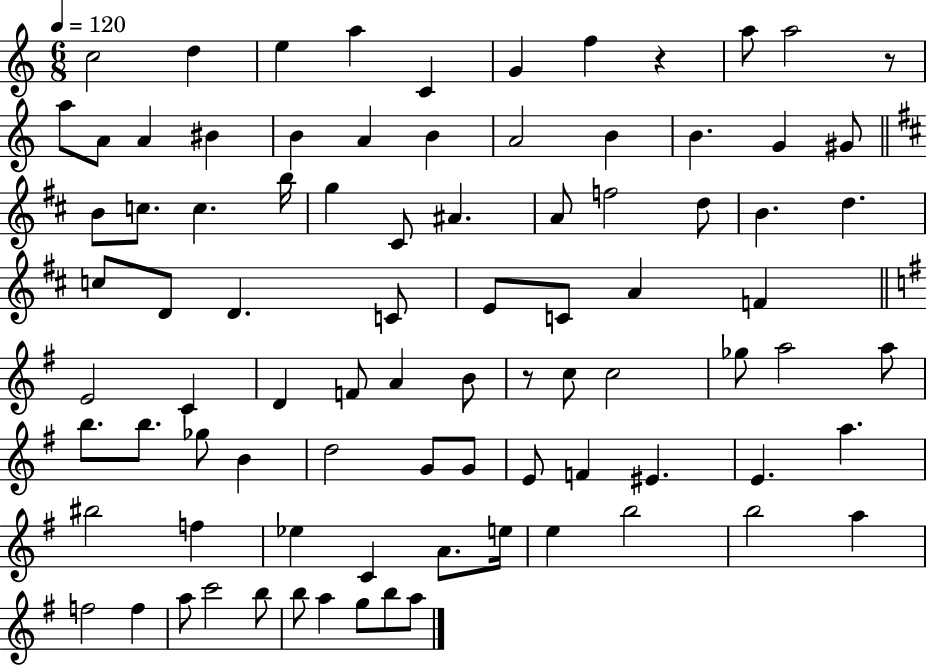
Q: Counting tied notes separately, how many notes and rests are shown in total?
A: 87